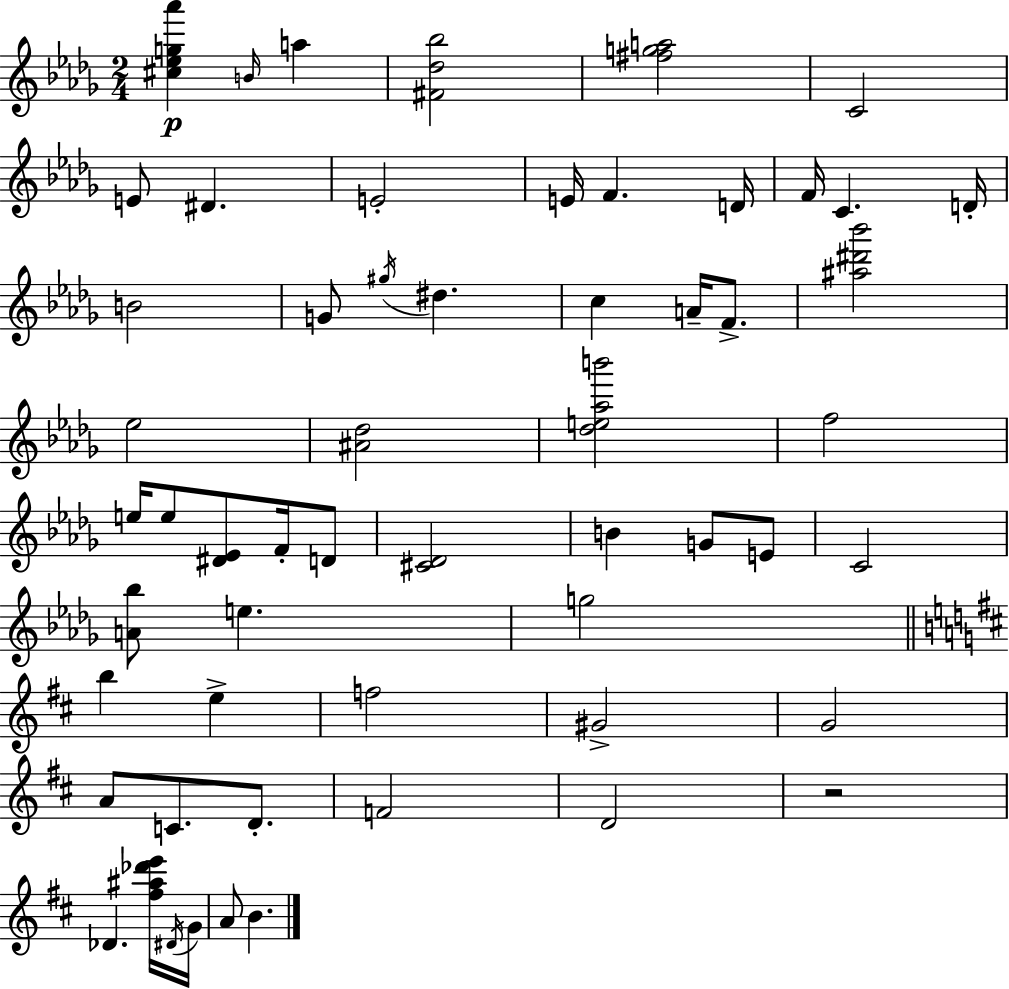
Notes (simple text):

[C#5,Eb5,G5,Ab6]/q {B4/s} A5/q [F#4,Db5,Bb5]/h [F#5,G5,A5]/h C4/h E4/e D#4/q. E4/h E4/s F4/q. D4/s F4/s C4/q. D4/s B4/h G4/e {G#5/s} D#5/q. C5/q A4/s F4/e. [A#5,D#6,Bb6]/h Eb5/h [A#4,Db5]/h [Db5,E5,Ab5,B6]/h F5/h E5/s E5/e [D#4,Eb4]/e F4/s D4/e [C#4,Db4]/h B4/q G4/e E4/e C4/h [A4,Bb5]/e E5/q. G5/h B5/q E5/q F5/h G#4/h G4/h A4/e C4/e. D4/e. F4/h D4/h R/h Db4/q. [F#5,A#5,Db6,E6]/s {D#4/s} G4/s A4/e B4/q.